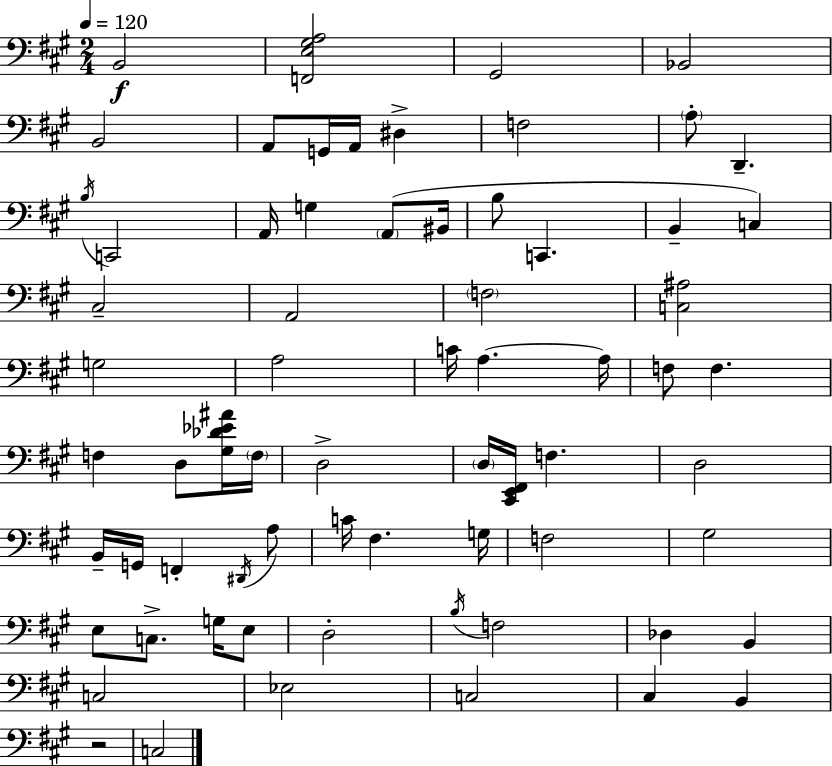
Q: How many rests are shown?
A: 1